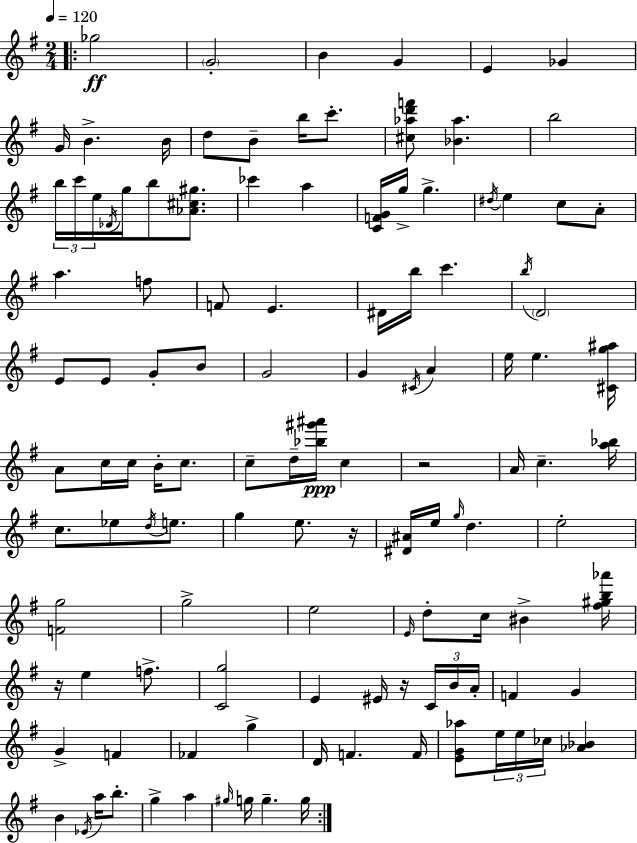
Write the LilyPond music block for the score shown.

{
  \clef treble
  \numericTimeSignature
  \time 2/4
  \key g \major
  \tempo 4 = 120
  \repeat volta 2 { \bar ".|:" ges''2\ff | \parenthesize g'2-. | b'4 g'4 | e'4 ges'4 | \break g'16 b'4.-> b'16 | d''8 b'8-- b''16 c'''8.-. | <cis'' aes'' d''' f'''>8 <bes' aes''>4. | b''2 | \break \tuplet 3/2 { b''16 c'''16 e''16 } \acciaccatura { des'16 } g''16 b''8 <aes' cis'' gis''>8. | ces'''4 a''4 | <c' f' g'>16 g''16-> g''4.-> | \acciaccatura { dis''16 } e''4 c''8 a'8-. | \break a''4. f''8 | f'8 e'4. | dis'16 b''16 c'''4. | \acciaccatura { b''16 } \parenthesize d'2 | \break e'8 e'8 g'8-. b'8 | g'2 | g'4 \acciaccatura { cis'16 } a'4 | e''16 e''4. <cis' g'' ais''>16 | \break a'8 c''16 c''16 b'16-. c''8. | c''8-- d''16-- <bes'' gis''' ais'''>16\ppp c''4 | r2 | a'16 c''4.-- <a'' bes''>16 | \break c''8. ees''8 \acciaccatura { d''16 } e''8. | g''4 e''8. r16 | <dis' ais'>16 e''16 \grace { g''16 } d''4. | e''2-. | \break <f' g''>2 | g''2-> | e''2 | \grace { e'16 } d''8-. c''16 bis'4-> <fis'' gis'' b'' aes'''>16 | \break r16 e''4 f''8.-> | <c' g''>2 | e'4 eis'16 r16 \tuplet 3/2 { c'16 b'16 a'16-. } | f'4 g'4 | \break g'4-> f'4 | fes'4 g''4-> | d'16 f'4. f'16 | <e' g' aes''>8 \tuplet 3/2 { e''16 e''16 ces''16 } <aes' bes'>4 | \break b'4 \acciaccatura { ees'16 } a''16 b''8.-. | g''4-> a''4 | \grace { gis''16 } g''16 g''4.-- g''16 | }
}